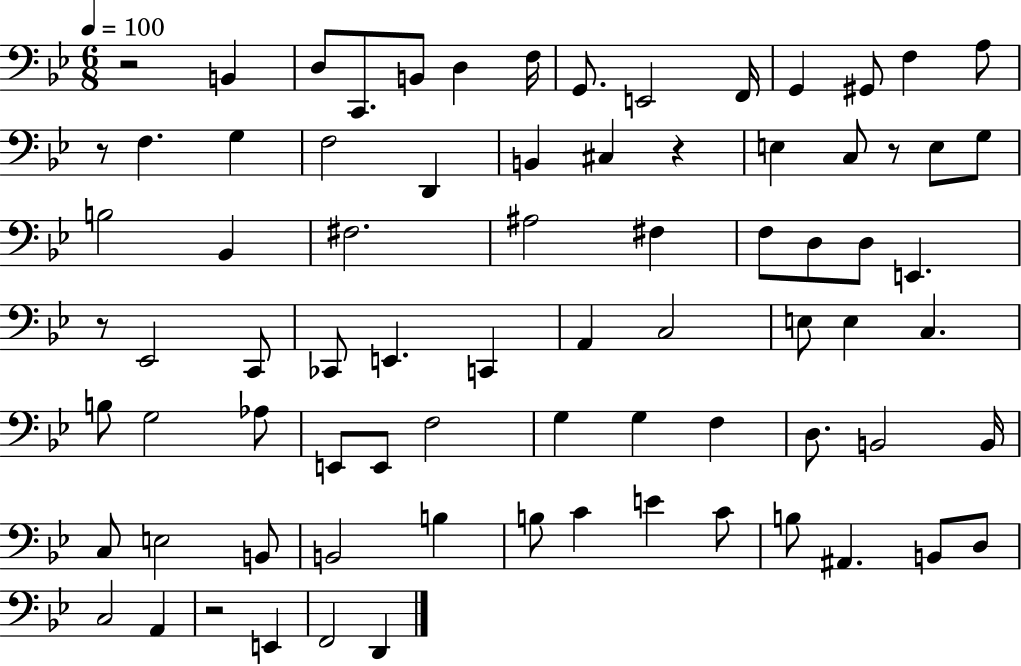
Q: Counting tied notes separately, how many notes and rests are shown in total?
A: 78